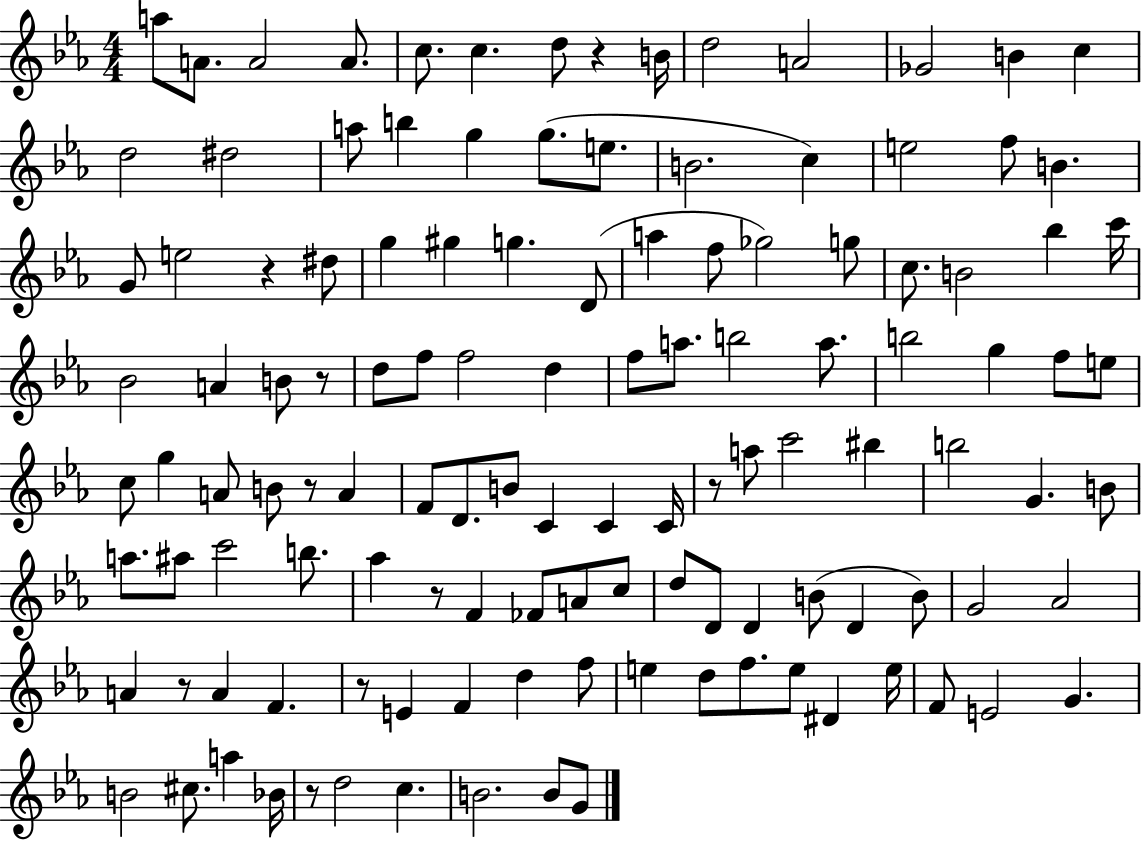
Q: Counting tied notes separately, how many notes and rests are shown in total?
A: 123